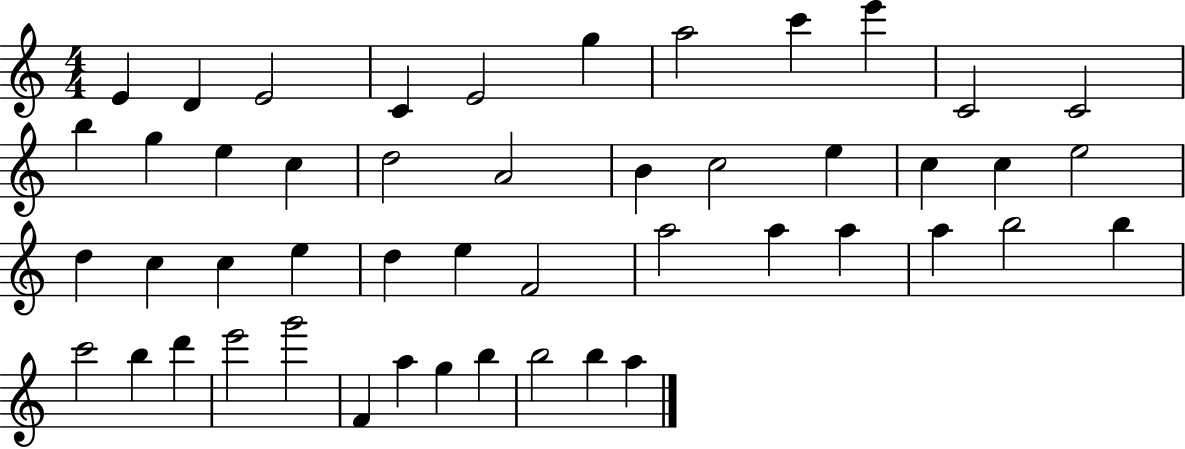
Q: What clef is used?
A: treble